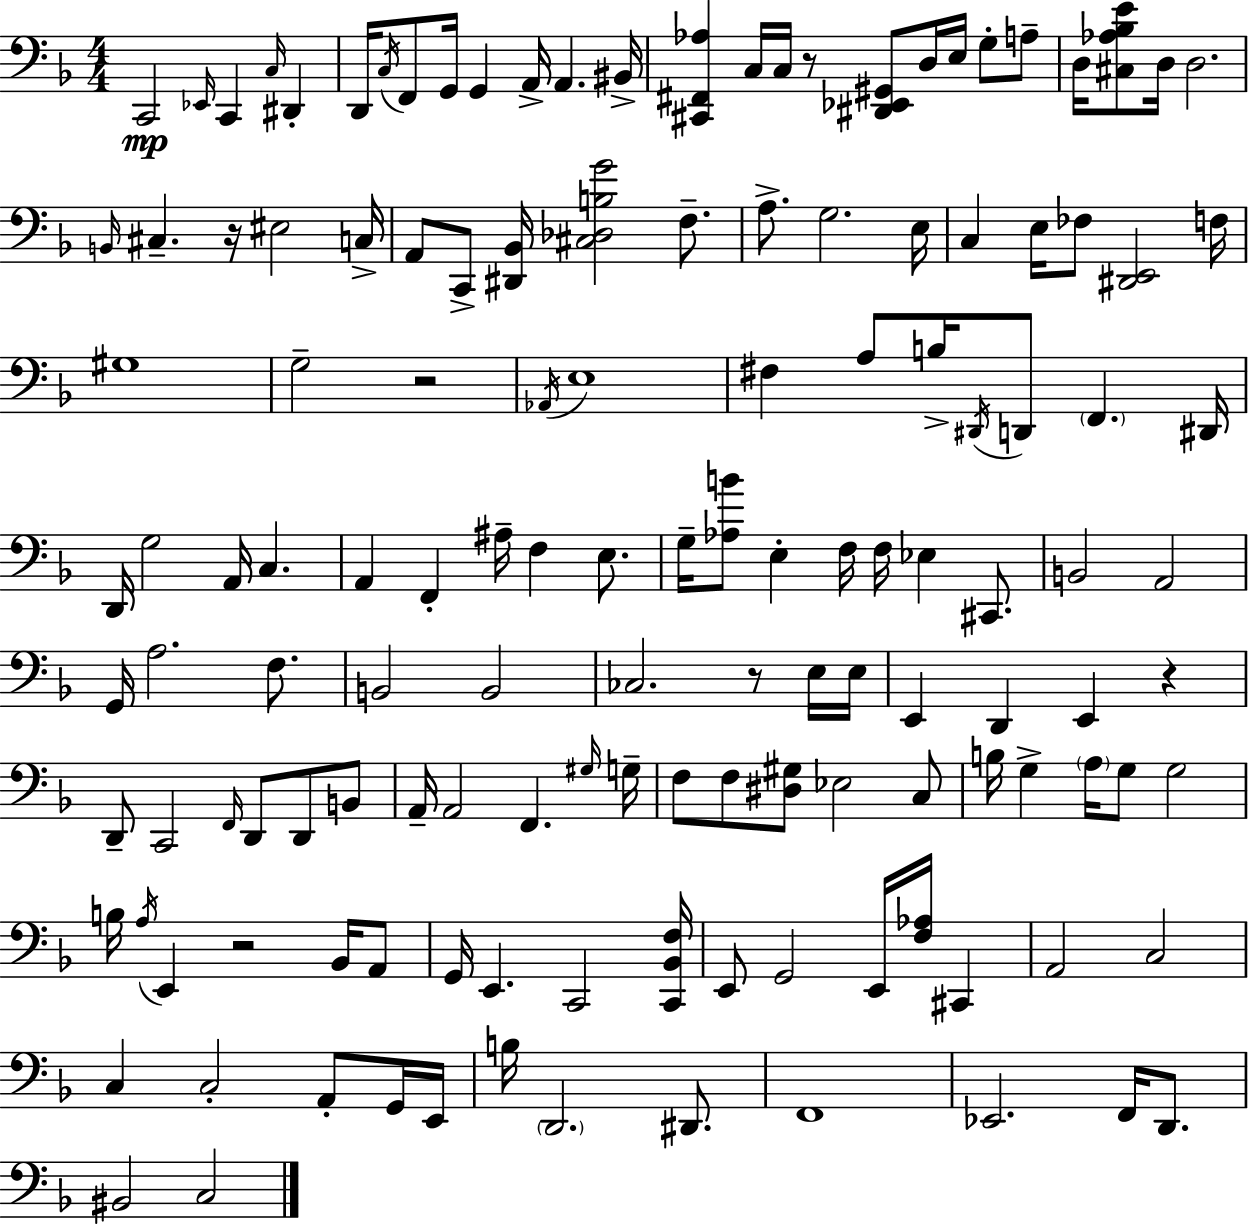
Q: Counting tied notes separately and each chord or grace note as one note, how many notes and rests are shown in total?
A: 139